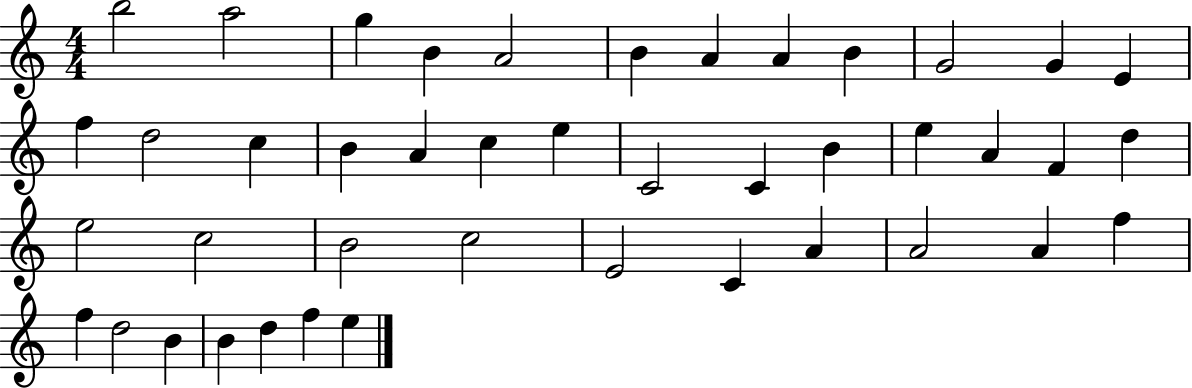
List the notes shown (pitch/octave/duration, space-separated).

B5/h A5/h G5/q B4/q A4/h B4/q A4/q A4/q B4/q G4/h G4/q E4/q F5/q D5/h C5/q B4/q A4/q C5/q E5/q C4/h C4/q B4/q E5/q A4/q F4/q D5/q E5/h C5/h B4/h C5/h E4/h C4/q A4/q A4/h A4/q F5/q F5/q D5/h B4/q B4/q D5/q F5/q E5/q